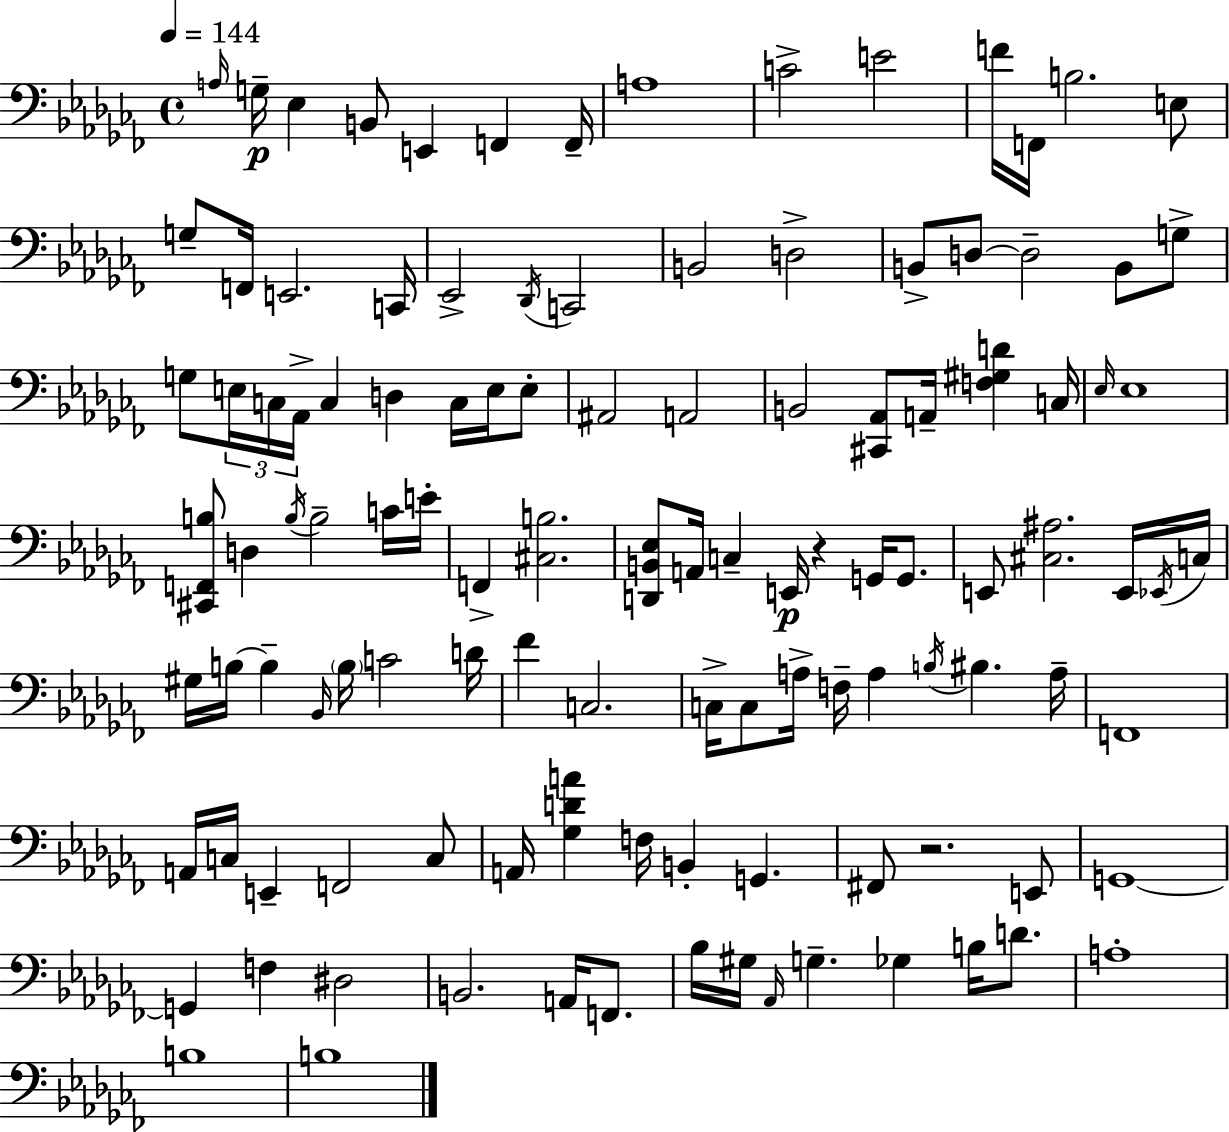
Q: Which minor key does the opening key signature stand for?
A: Ab minor